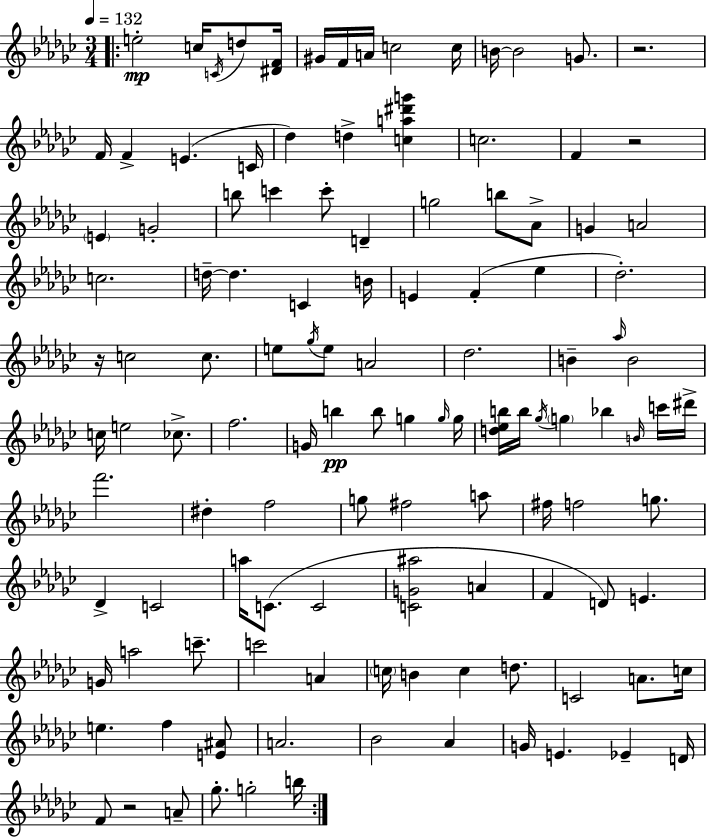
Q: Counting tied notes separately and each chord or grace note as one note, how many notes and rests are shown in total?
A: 120